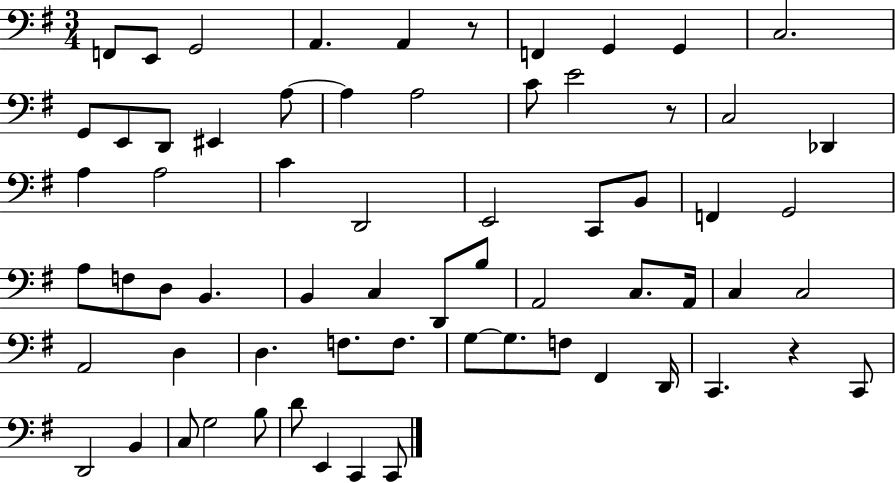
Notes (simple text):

F2/e E2/e G2/h A2/q. A2/q R/e F2/q G2/q G2/q C3/h. G2/e E2/e D2/e E#2/q A3/e A3/q A3/h C4/e E4/h R/e C3/h Db2/q A3/q A3/h C4/q D2/h E2/h C2/e B2/e F2/q G2/h A3/e F3/e D3/e B2/q. B2/q C3/q D2/e B3/e A2/h C3/e. A2/s C3/q C3/h A2/h D3/q D3/q. F3/e. F3/e. G3/e G3/e. F3/e F#2/q D2/s C2/q. R/q C2/e D2/h B2/q C3/e G3/h B3/e D4/e E2/q C2/q C2/e